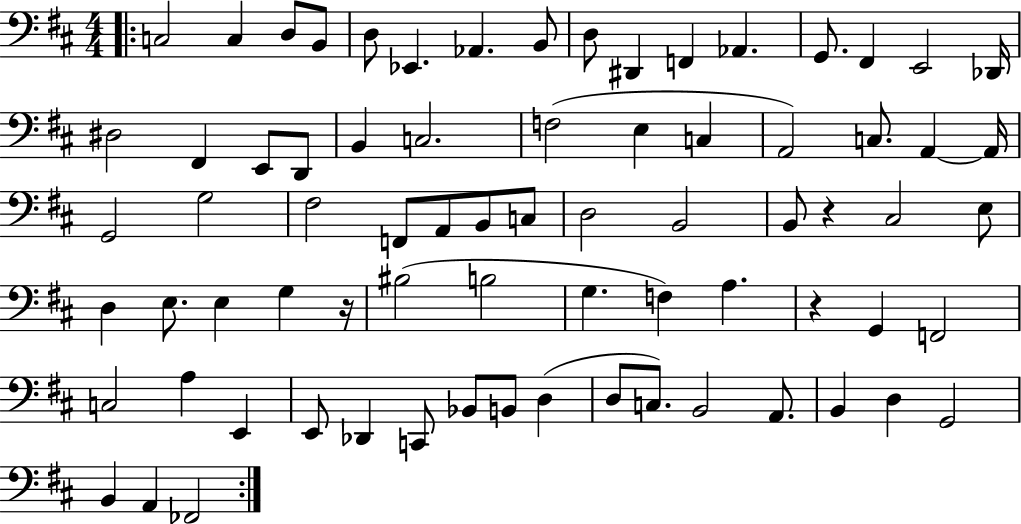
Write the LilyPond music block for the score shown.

{
  \clef bass
  \numericTimeSignature
  \time 4/4
  \key d \major
  \repeat volta 2 { \bar ".|:" c2 c4 d8 b,8 | d8 ees,4. aes,4. b,8 | d8 dis,4 f,4 aes,4. | g,8. fis,4 e,2 des,16 | \break dis2 fis,4 e,8 d,8 | b,4 c2. | f2( e4 c4 | a,2) c8. a,4~ a,16 | \break g,2 g2 | fis2 f,8 a,8 b,8 c8 | d2 b,2 | b,8 r4 cis2 e8 | \break d4 e8. e4 g4 r16 | bis2( b2 | g4. f4) a4. | r4 g,4 f,2 | \break c2 a4 e,4 | e,8 des,4 c,8 bes,8 b,8 d4( | d8 c8.) b,2 a,8. | b,4 d4 g,2 | \break b,4 a,4 fes,2 | }
}